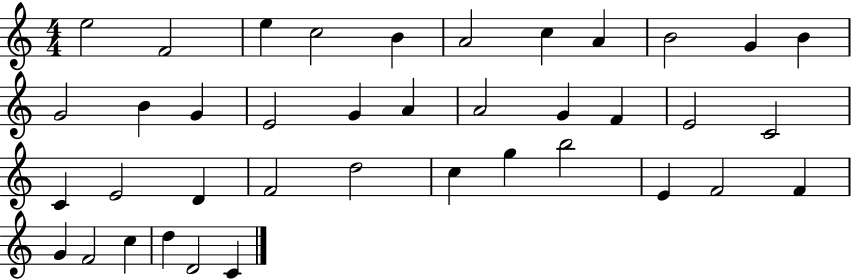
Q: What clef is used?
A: treble